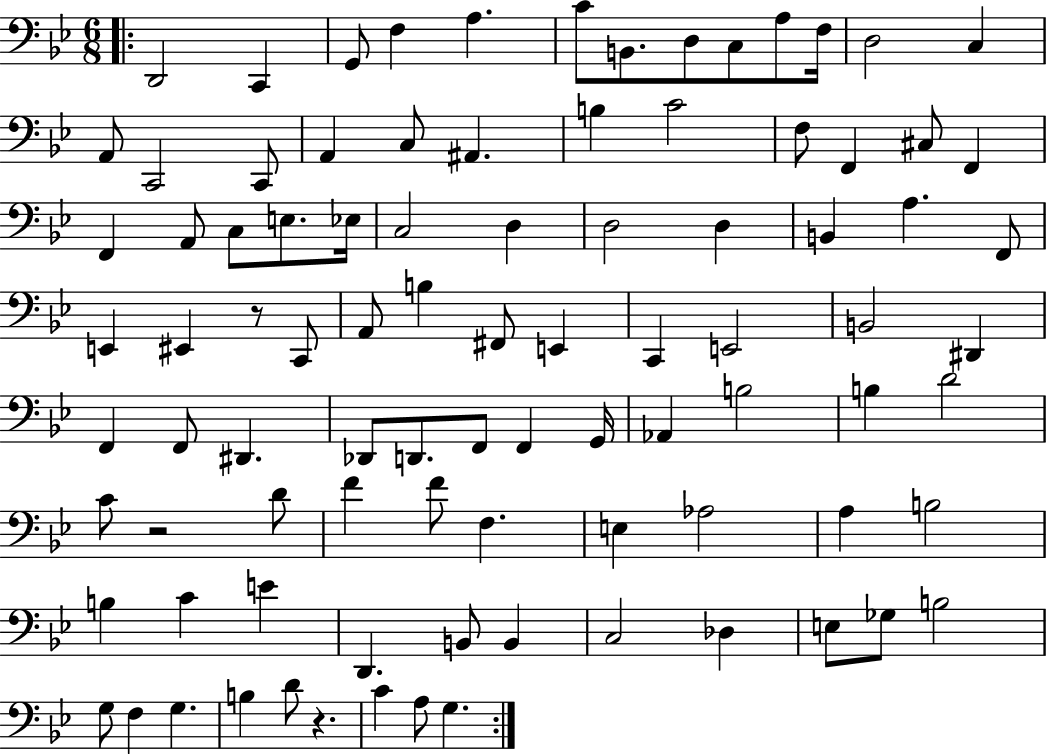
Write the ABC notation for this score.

X:1
T:
M:6/8
L:1/8
K:Bb clef=bass
|: D,,4 C,,2 | G,, F,2 A,3 | C =B,,3/2 D, C, A, F,/2 | D,4 C,2 |
A,, C,,4 C,, | A,,2 C, ^A,,3 | =B,2 C4 | F, F,,2 ^C, F,,2 |
F,,2 A,, C, =E,3/2 _E,/2 | C,4 D,2 | D,4 D,2 | =B,,2 A,3 F,, |
=E,,2 ^E,,2 z C,, | A,, =B,2 ^F,, =E,,2 | C,,2 =E,,4 | =B,,4 ^D,,2 |
F,,2 F,, ^D,,3 | _D,, =D,,3/2 F,, F,,2 G,,/2 | _A,,2 =B,4 | =B,2 D4 |
C z4 D | F2 F F,3 | =E,2 _A,4 | A,2 =B,4 |
=B,2 C2 =E2 | D,,3 =B,, =B,,2 | C,4 _D,2 | =E, _G, =B,4 |
G, F,2 G,3 | =B,2 D z3 | C2 A, G,3 :|